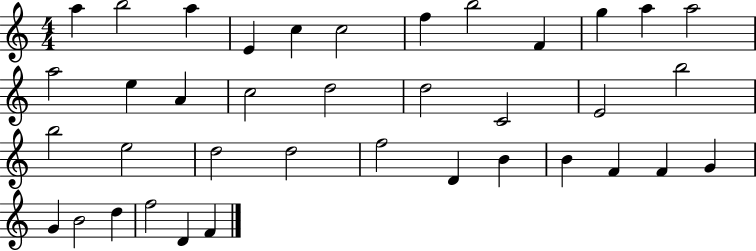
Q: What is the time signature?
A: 4/4